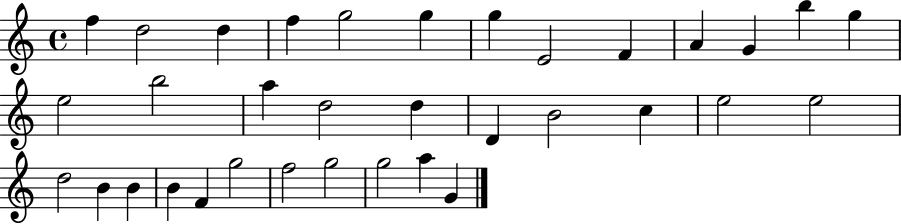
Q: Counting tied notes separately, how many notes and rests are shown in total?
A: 34